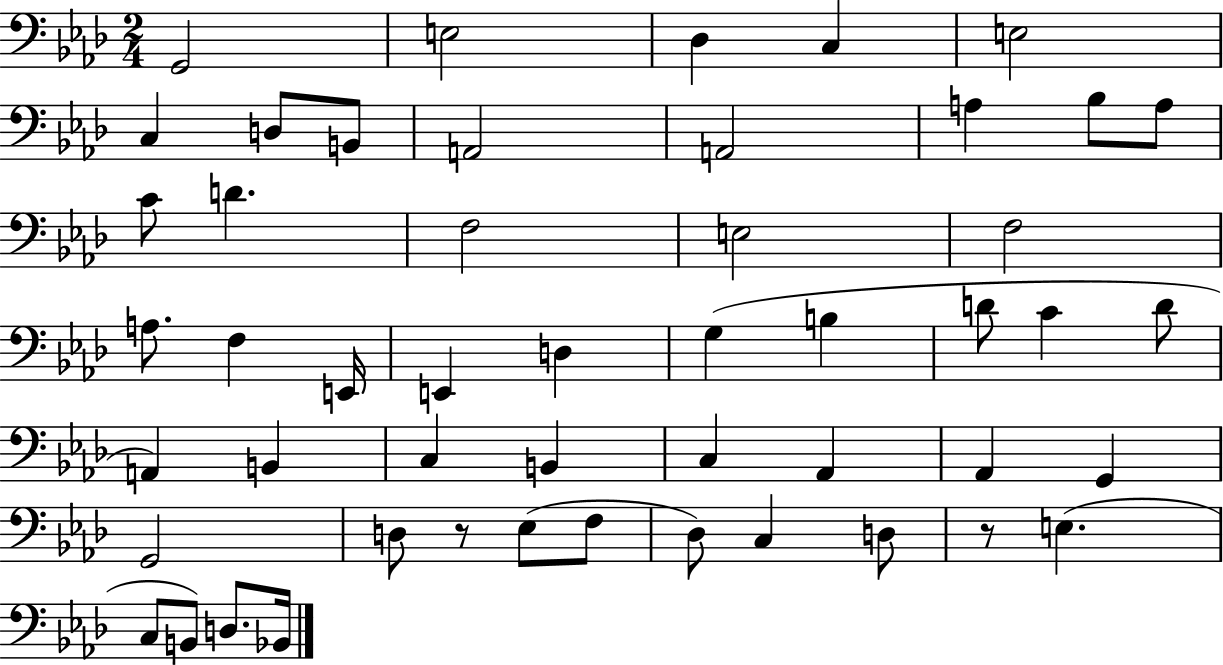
X:1
T:
M:2/4
L:1/8
K:Ab clef=bass
G,,4 | =E,4 | D,2 C,2 | =E,4 |
C,2 =D, =B,, | =A,,4 | =A,,4 | =A,2 B, =A, |
C =D3 | F,4 | =E,4 | F,4 |
=A,3/2 F,2 =E,,/2 | =E,,2 =D,2 | (G,2 =B,2 | =D C2 =D |
=A,,2) =B,,2 | C,2 =B,,2 | C,2 A,,2 | A,,2 G,,2 |
G,,4 | =D, z (E, F, | D,) C,2 =D, | z (=E,3 |
C, =B,,) =D,3/2 _B,,/2 |]